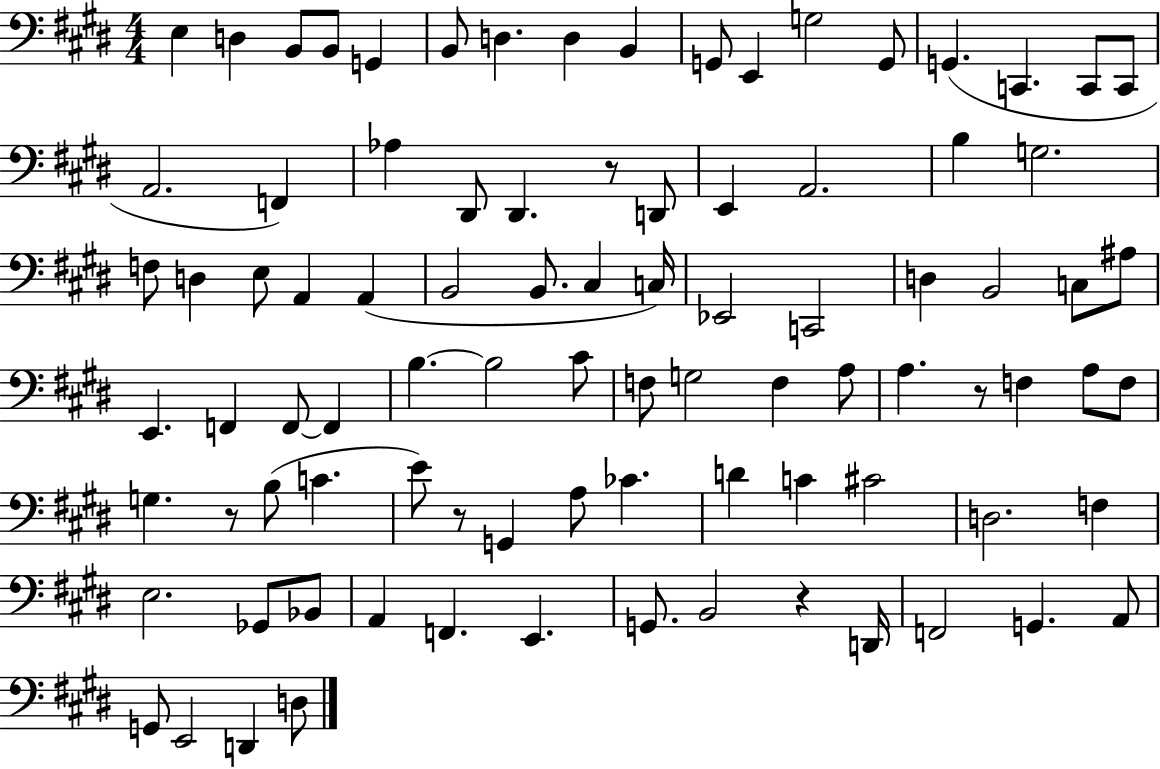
{
  \clef bass
  \numericTimeSignature
  \time 4/4
  \key e \major
  e4 d4 b,8 b,8 g,4 | b,8 d4. d4 b,4 | g,8 e,4 g2 g,8 | g,4.( c,4. c,8 c,8 | \break a,2. f,4) | aes4 dis,8 dis,4. r8 d,8 | e,4 a,2. | b4 g2. | \break f8 d4 e8 a,4 a,4( | b,2 b,8. cis4 c16) | ees,2 c,2 | d4 b,2 c8 ais8 | \break e,4. f,4 f,8~ f,4 | b4.~ b2 cis'8 | f8 g2 f4 a8 | a4. r8 f4 a8 f8 | \break g4. r8 b8( c'4. | e'8) r8 g,4 a8 ces'4. | d'4 c'4 cis'2 | d2. f4 | \break e2. ges,8 bes,8 | a,4 f,4. e,4. | g,8. b,2 r4 d,16 | f,2 g,4. a,8 | \break g,8 e,2 d,4 d8 | \bar "|."
}